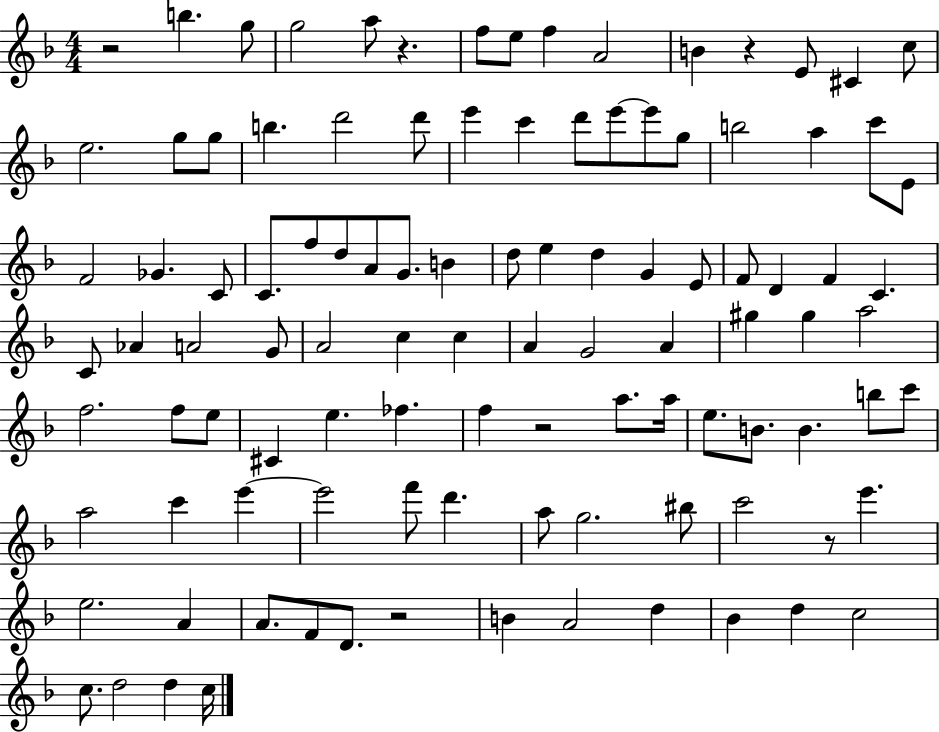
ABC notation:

X:1
T:
M:4/4
L:1/8
K:F
z4 =b3 g | g4 a z3 | f e f2 A4 | =B2 z2 E ^C2 =c |
e6 g g | =b3 d'4 d' | e'2 c'2 d' e'- e' g | =b4 a2 c' E |
F4 _G3 C | C3/2 f d A G3/2 =B2 | d e2 d2 G2 E | F D2 F2 C3 |
C _A2 =A4 G | A4 c2 c2 | A2 G4 A2 | ^g2 ^g2 a4 |
f6 f e | ^C2 e3 _f3 | f2 z4 a3/2 a/2 | e3/2 =B3/2 =B3 =b c' |
a4 c'2 e'2- | e'4 f' d'3 | a g6 ^b | c'4 z e'3 |
e6 A2 | A3/2 F D3/2 z4 | =B2 A4 d2 | B2 d2 c4 |
c3/2 d4 d2 c/2 |]